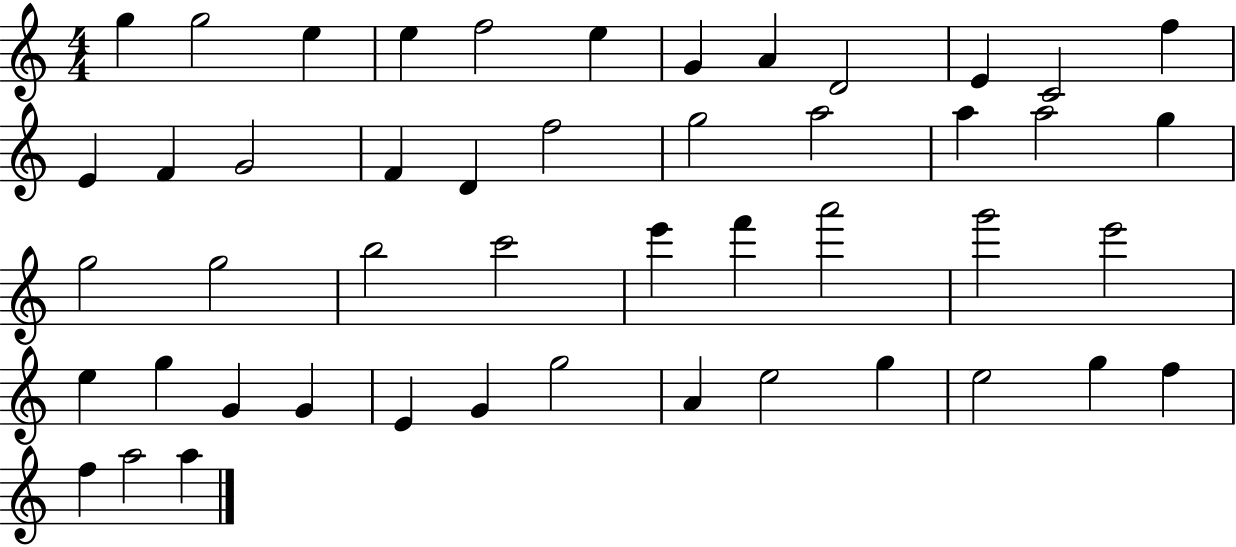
{
  \clef treble
  \numericTimeSignature
  \time 4/4
  \key c \major
  g''4 g''2 e''4 | e''4 f''2 e''4 | g'4 a'4 d'2 | e'4 c'2 f''4 | \break e'4 f'4 g'2 | f'4 d'4 f''2 | g''2 a''2 | a''4 a''2 g''4 | \break g''2 g''2 | b''2 c'''2 | e'''4 f'''4 a'''2 | g'''2 e'''2 | \break e''4 g''4 g'4 g'4 | e'4 g'4 g''2 | a'4 e''2 g''4 | e''2 g''4 f''4 | \break f''4 a''2 a''4 | \bar "|."
}